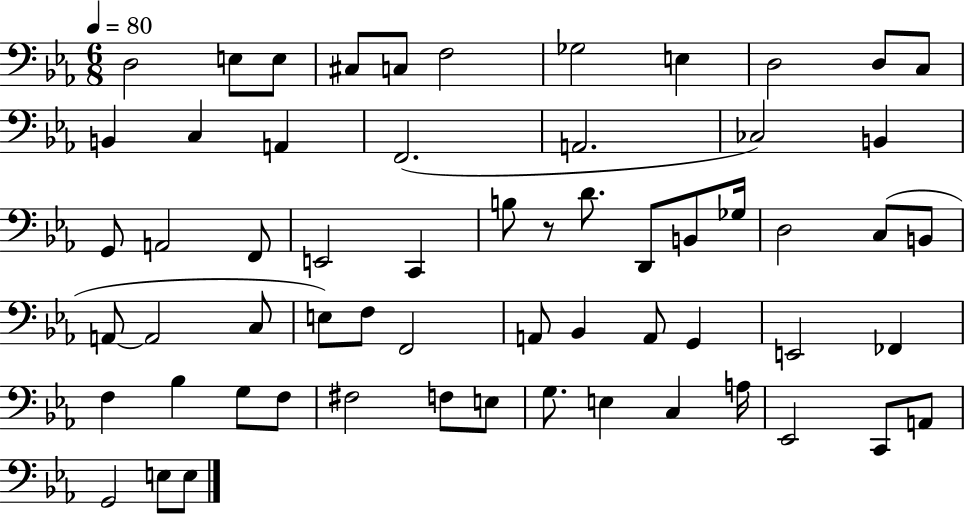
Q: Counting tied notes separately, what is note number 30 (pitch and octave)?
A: C3